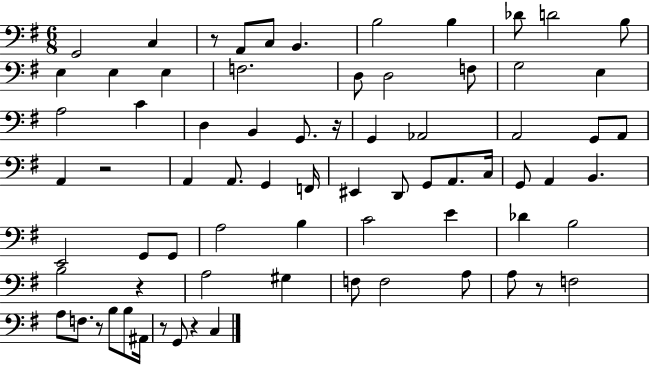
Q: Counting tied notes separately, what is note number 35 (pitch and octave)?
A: E#2